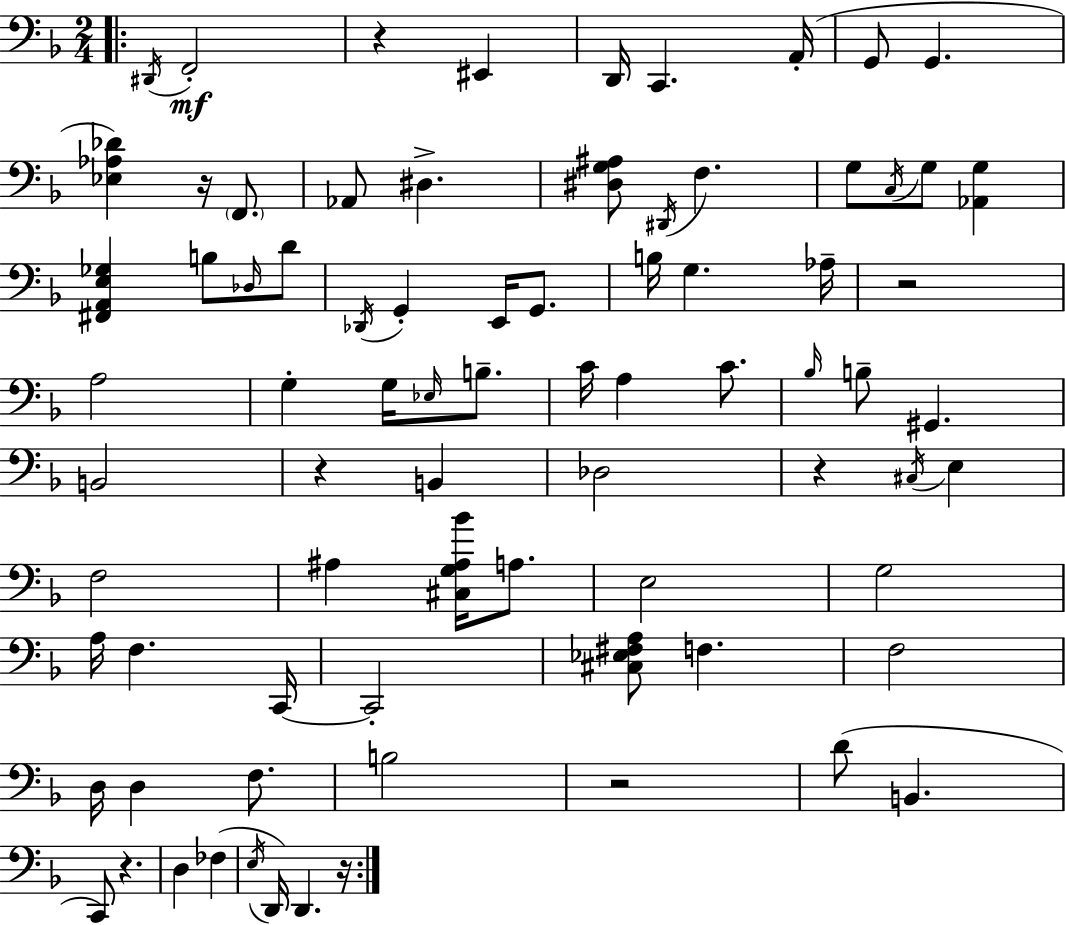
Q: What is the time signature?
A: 2/4